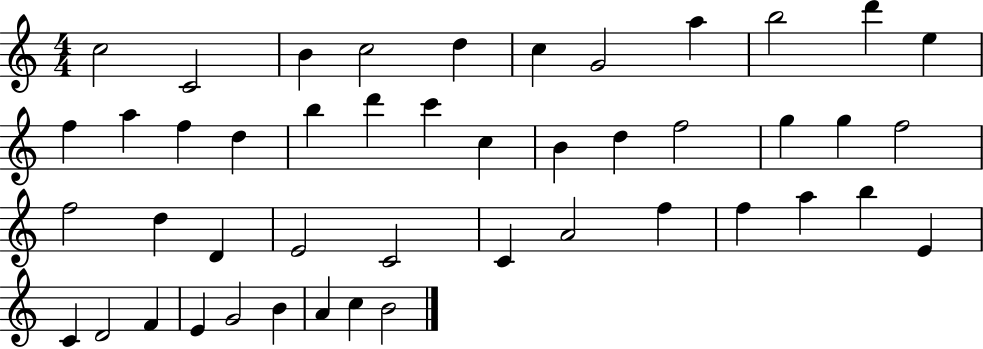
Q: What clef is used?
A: treble